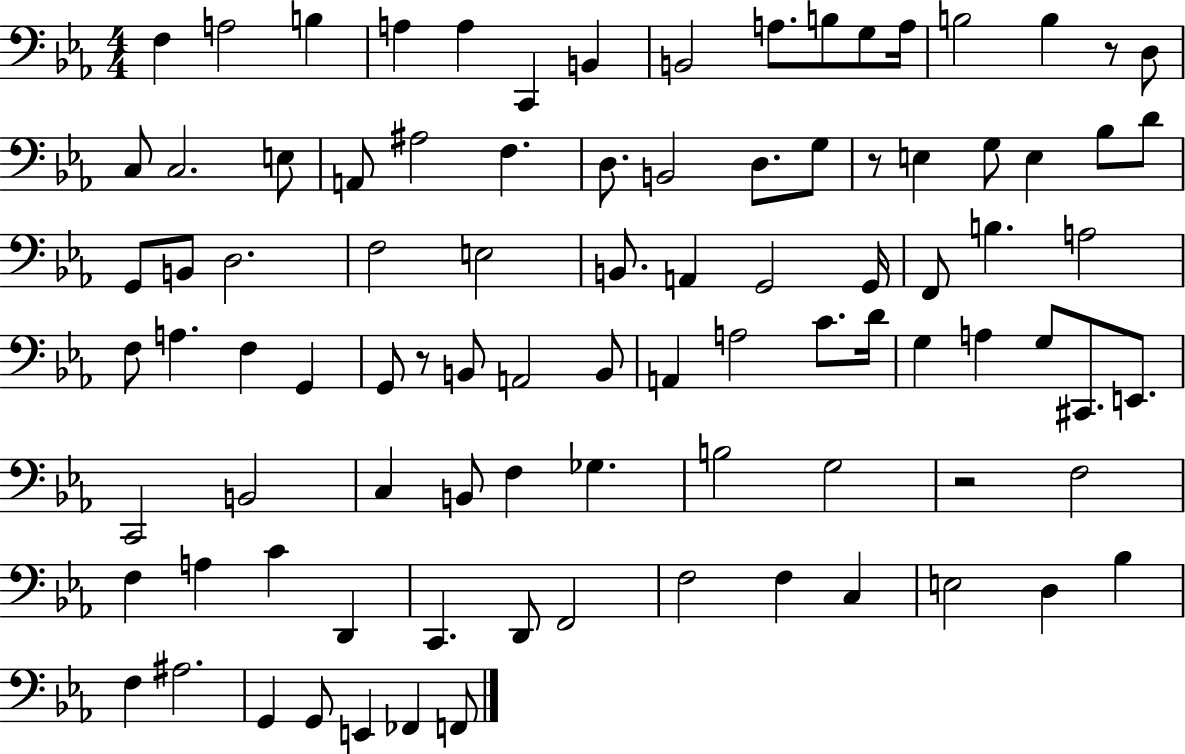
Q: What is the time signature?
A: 4/4